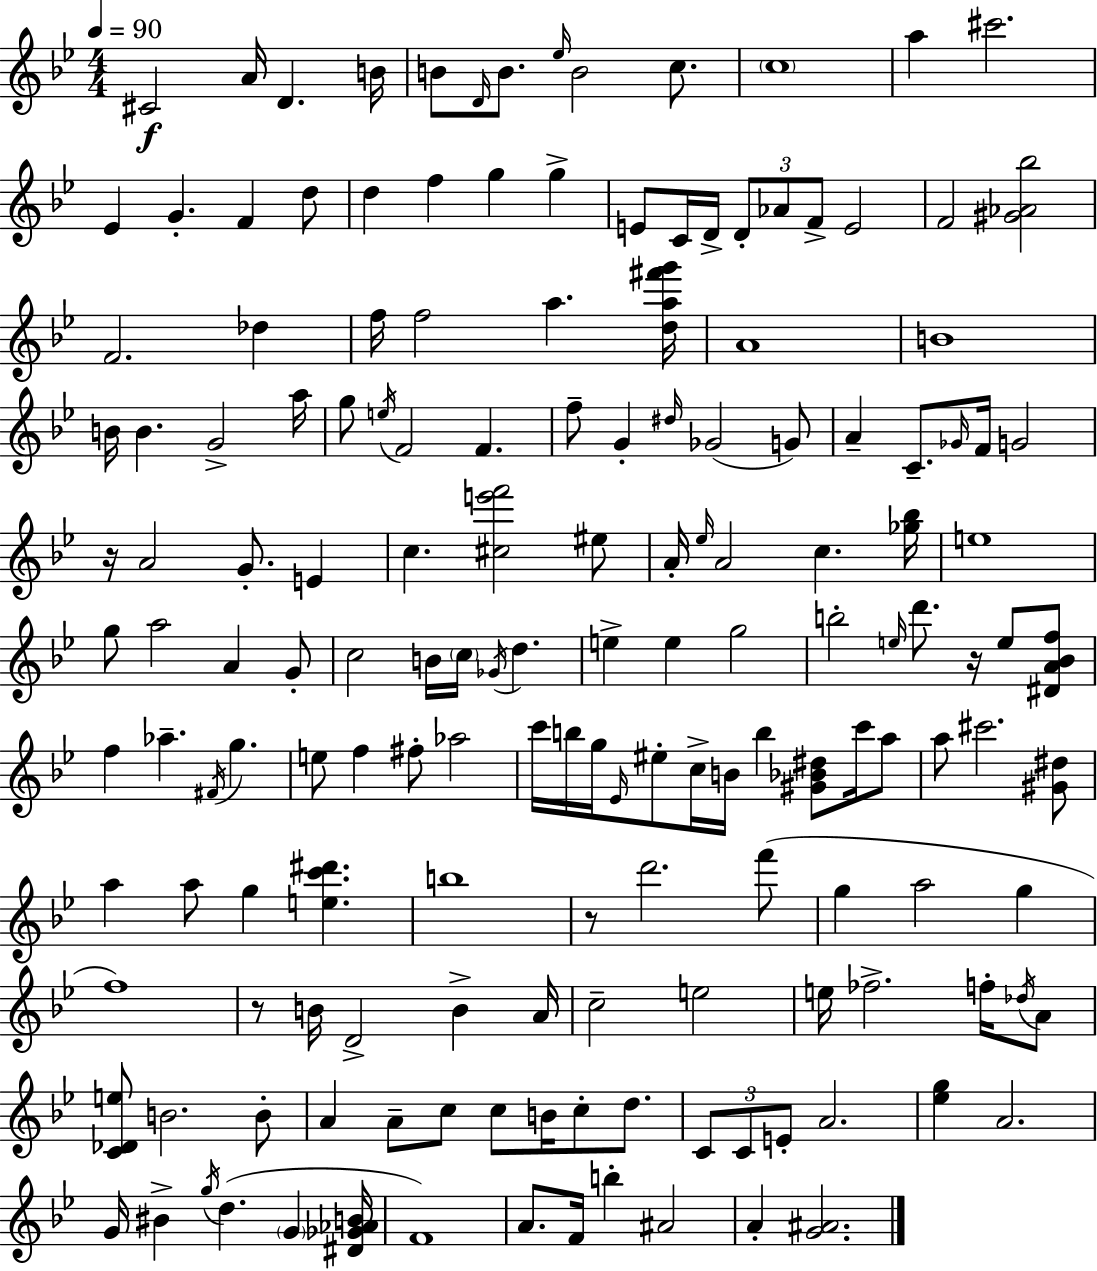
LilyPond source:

{
  \clef treble
  \numericTimeSignature
  \time 4/4
  \key bes \major
  \tempo 4 = 90
  cis'2\f a'16 d'4. b'16 | b'8 \grace { d'16 } b'8. \grace { ees''16 } b'2 c''8. | \parenthesize c''1 | a''4 cis'''2. | \break ees'4 g'4.-. f'4 d''8 | d''4 f''4 g''4 g''4-> | e'8 c'16 d'16-> \tuplet 3/2 { d'8-. aes'8 f'8-> } e'2 | f'2 <gis' aes' bes''>2 | \break f'2. des''4 | f''16 f''2 a''4. <d'' a'' fis''' g'''>16 | a'1 | b'1 | \break b'16 b'4. g'2-> a''16 | g''8 \acciaccatura { e''16 } f'2 f'4. | f''8-- g'4-. \grace { dis''16 }( ges'2 g'8) | a'4-- c'8.-- \grace { ges'16 } f'16 g'2 | \break r16 a'2 g'8.-. e'4 | c''4. <cis'' e''' f'''>2 eis''8 | a'16-. \grace { ees''16 } a'2 c''4. <ges'' bes''>16 | e''1 | \break g''8 a''2 a'4 g'8-. | c''2 b'16 \parenthesize c''16 \acciaccatura { ges'16 } d''4. | e''4-> e''4 g''2 | b''2-. \grace { e''16 } d'''8. r16 e''8 <dis' a' bes' f''>8 | \break f''4 aes''4.-- \acciaccatura { fis'16 } g''4. | e''8 f''4 fis''8-. aes''2 | c'''16 b''16 g''16 \grace { ees'16 } eis''8-. c''16-> b'16 b''4 <gis' bes' dis''>8 c'''16 a''8 | a''8 cis'''2. <gis' dis''>8 | \break a''4 a''8 g''4 <e'' c''' dis'''>4. | b''1 | r8 d'''2. f'''8( | g''4 a''2 g''4 | \break f''1) | r8 b'16 d'2-> b'4-> a'16 | c''2-- e''2 | e''16 fes''2.-> f''16-. \acciaccatura { des''16 } a'8 | \break <c' des' e''>8 b'2. b'8-. | a'4 a'8-- c''8 c''8 b'16 c''8-. d''8. | \tuplet 3/2 { c'8 c'8 e'8-. } a'2. | <ees'' g''>4 a'2. | \break g'16 bis'4-> \acciaccatura { g''16 } d''4.( \parenthesize g'4 <dis' ges' aes' b'>16 | f'1) | a'8. f'16 b''4-. ais'2 | a'4-. <g' ais'>2. | \break \bar "|."
}